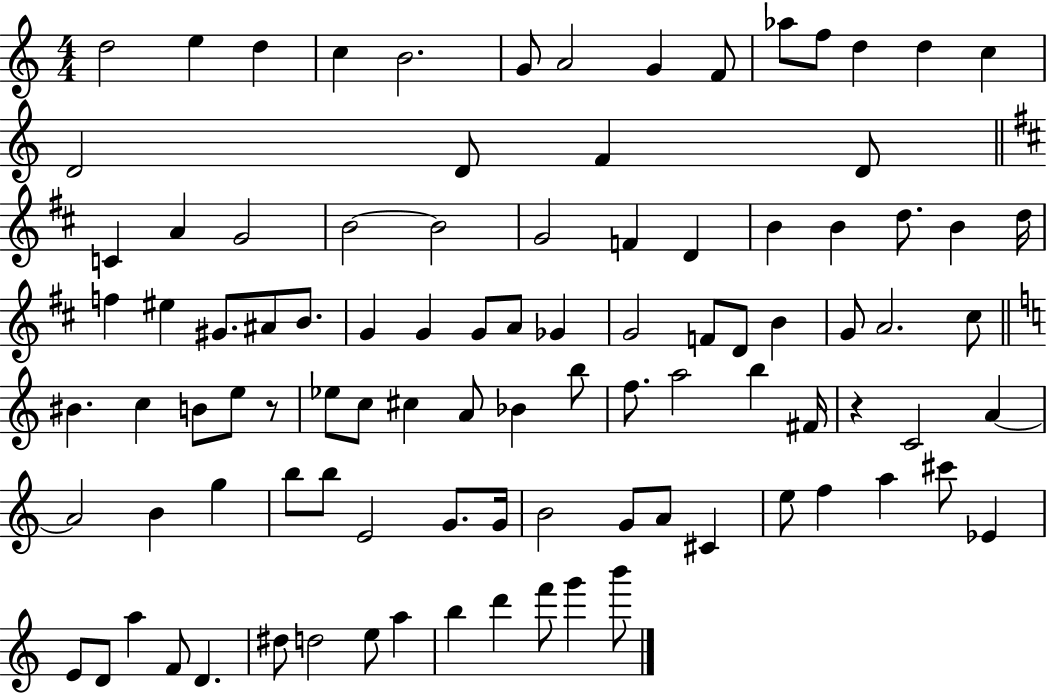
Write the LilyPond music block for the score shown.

{
  \clef treble
  \numericTimeSignature
  \time 4/4
  \key c \major
  d''2 e''4 d''4 | c''4 b'2. | g'8 a'2 g'4 f'8 | aes''8 f''8 d''4 d''4 c''4 | \break d'2 d'8 f'4 d'8 | \bar "||" \break \key d \major c'4 a'4 g'2 | b'2~ b'2 | g'2 f'4 d'4 | b'4 b'4 d''8. b'4 d''16 | \break f''4 eis''4 gis'8. ais'8 b'8. | g'4 g'4 g'8 a'8 ges'4 | g'2 f'8 d'8 b'4 | g'8 a'2. cis''8 | \break \bar "||" \break \key c \major bis'4. c''4 b'8 e''8 r8 | ees''8 c''8 cis''4 a'8 bes'4 b''8 | f''8. a''2 b''4 fis'16 | r4 c'2 a'4~ | \break a'2 b'4 g''4 | b''8 b''8 e'2 g'8. g'16 | b'2 g'8 a'8 cis'4 | e''8 f''4 a''4 cis'''8 ees'4 | \break e'8 d'8 a''4 f'8 d'4. | dis''8 d''2 e''8 a''4 | b''4 d'''4 f'''8 g'''4 b'''8 | \bar "|."
}